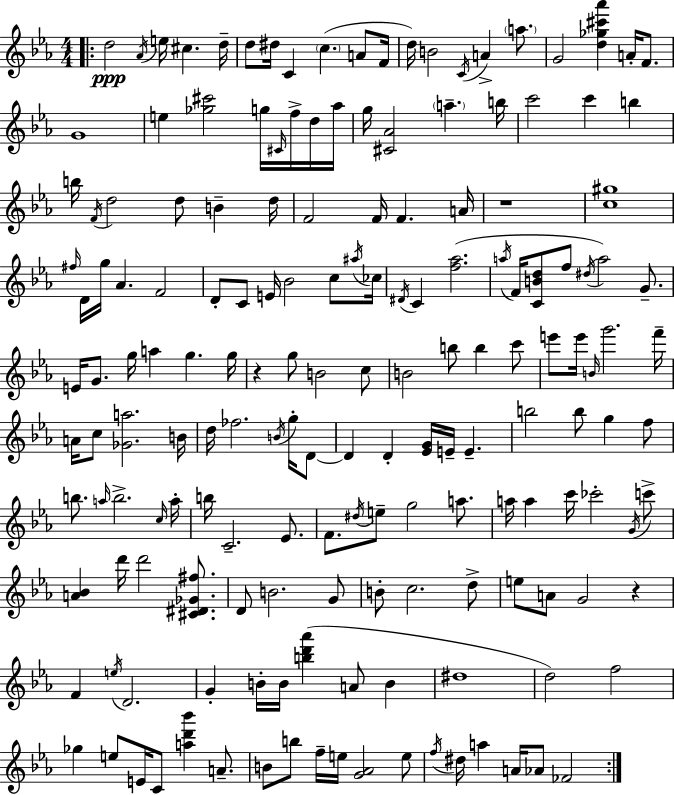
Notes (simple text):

D5/h {Ab4/s} E5/s C#5/q. D5/s D5/e D#5/s C4/q C5/q. A4/e F4/s D5/s B4/h {C4/s} A4/q A5/e. G4/h [D5,Gb5,C#6,Ab6]/q A4/s F4/e. G4/w E5/q [Gb5,C#6]/h G5/s {C#4/s} F5/s D5/s Ab5/s G5/s [C#4,Ab4]/h A5/q. B5/s C6/h C6/q B5/q B5/s {F4/s} D5/h D5/e B4/q D5/s F4/h F4/s F4/q. A4/s R/w [C5,G#5]/w {F#5/s} D4/s G5/s Ab4/q. F4/h D4/e C4/e E4/s Bb4/h C5/e {A#5/s} Cb5/s {D#4/s} C4/q [F5,Ab5]/h. {A5/s} F4/s [C4,B4,D5]/e F5/e {D#5/s} A5/h G4/e. E4/s G4/e. G5/s A5/q G5/q. G5/s R/q G5/e B4/h C5/e B4/h B5/e B5/q C6/e E6/e E6/s {B4/s} G6/h. F6/s A4/s C5/e [Gb4,A5]/h. B4/s D5/s Fb5/h. {B4/s} G5/s D4/e D4/q D4/q [Eb4,G4]/s E4/s E4/q. B5/h B5/e G5/q F5/e B5/e. {A5/s} B5/h. {C5/s} A5/s B5/s C4/h. Eb4/e. F4/e. {D#5/s} E5/e G5/h A5/e. A5/s A5/q C6/s Cb6/h {G4/s} C6/e [A4,Bb4]/q D6/s D6/h [C#4,D#4,Gb4,F#5]/e. D4/e B4/h. G4/e B4/e C5/h. D5/e E5/e A4/e G4/h R/q F4/q {E5/s} D4/h. G4/q B4/s B4/s [B5,D6,Ab6]/q A4/e B4/q D#5/w D5/h F5/h Gb5/q E5/e E4/s C4/e [A5,D6,Bb6]/q A4/e. B4/e B5/e F5/s E5/s [G4,Ab4]/h E5/e {F5/s} D#5/s A5/q A4/s Ab4/e Fb4/h